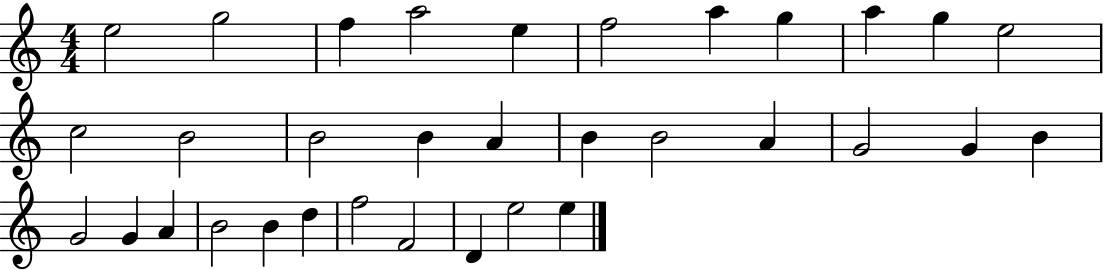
E5/h G5/h F5/q A5/h E5/q F5/h A5/q G5/q A5/q G5/q E5/h C5/h B4/h B4/h B4/q A4/q B4/q B4/h A4/q G4/h G4/q B4/q G4/h G4/q A4/q B4/h B4/q D5/q F5/h F4/h D4/q E5/h E5/q